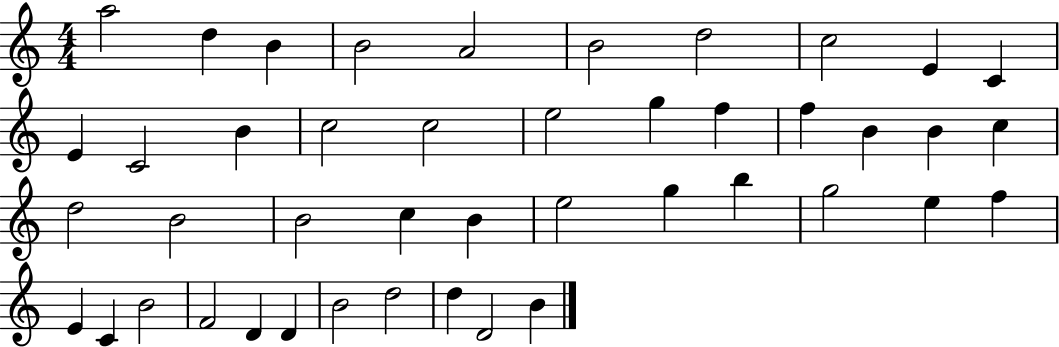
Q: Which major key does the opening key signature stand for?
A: C major